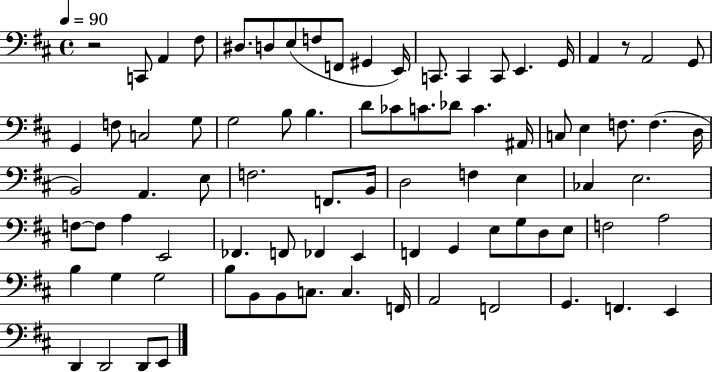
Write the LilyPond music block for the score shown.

{
  \clef bass
  \time 4/4
  \defaultTimeSignature
  \key d \major
  \tempo 4 = 90
  r2 c,8 a,4 fis8 | dis8. d8 e8( f8 f,8 gis,4 e,16) | c,8. c,4 c,8 e,4. g,16 | a,4 r8 a,2 g,8 | \break g,4 f8 c2 g8 | g2 b8 b4. | d'8 ces'8 c'8. des'8 c'4. ais,16 | c8 e4 f8. f4.( d16 | \break b,2) a,4. e8 | f2. f,8. b,16 | d2 f4 e4 | ces4 e2. | \break f8~ f8 a4 e,2 | fes,4. f,8 fes,4 e,4 | f,4 g,4 e8 g8 d8 e8 | f2 a2 | \break b4 g4 g2 | b8 b,8 b,8 c8. c4. f,16 | a,2 f,2 | g,4. f,4. e,4 | \break d,4 d,2 d,8 e,8 | \bar "|."
}